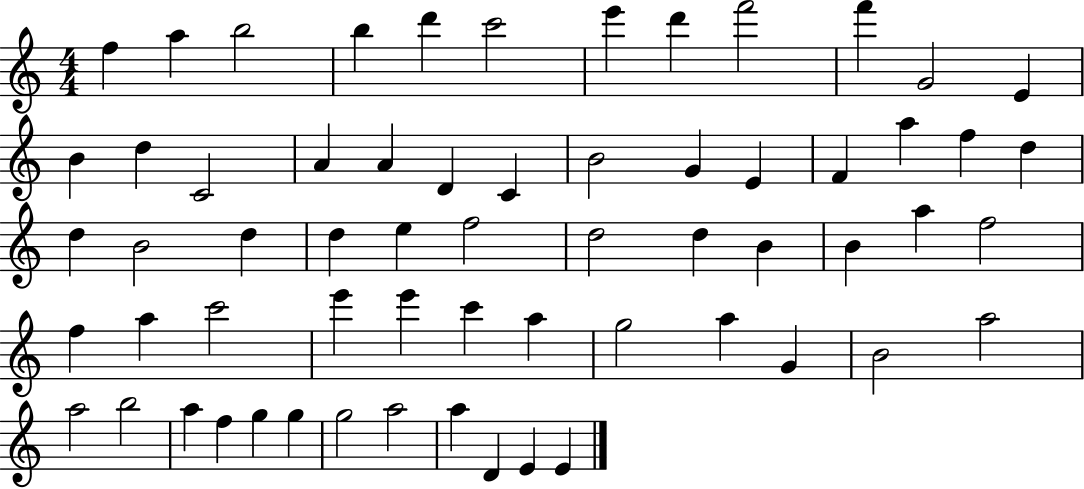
X:1
T:
M:4/4
L:1/8
K:C
f2 a2 b4 | b2 d'2 c'4 | e'2 d'2 f'4 | f'2 G4 E2 |
B2 d2 C4 | A2 A2 D2 C2 | B4 G2 E2 | F2 a2 f2 d2 |
d2 B4 d2 | d2 e2 f4 | d4 d2 B2 | B2 a2 f4 |
f2 a2 c'4 | e'2 e'2 c'2 a2 | g4 a2 G2 | B4 a4 |
a4 b4 | a2 f2 g2 g2 | g4 a4 | a2 D2 E2 E2 |]